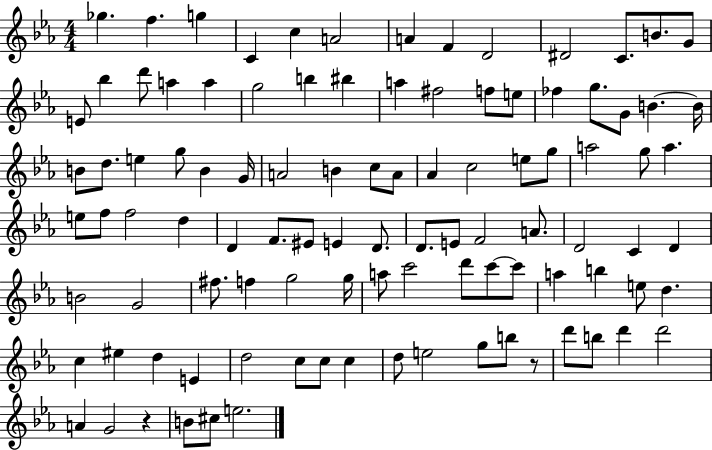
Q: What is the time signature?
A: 4/4